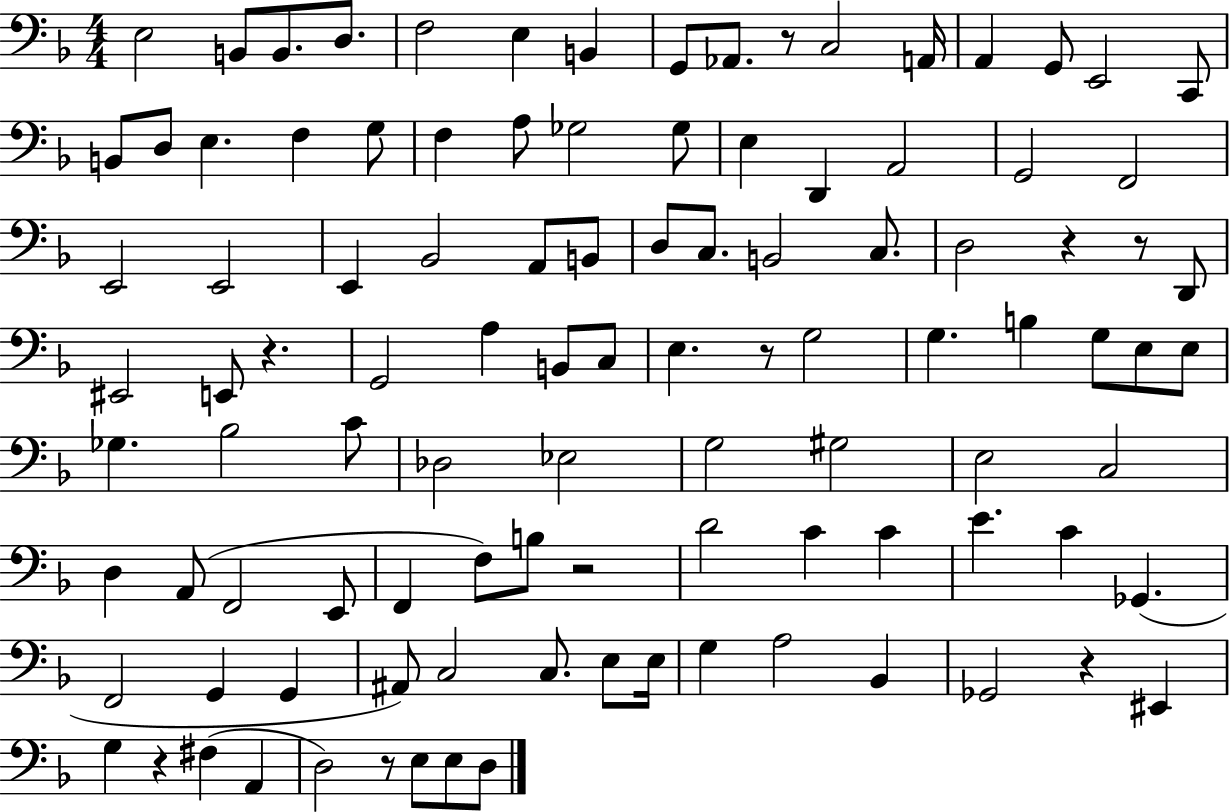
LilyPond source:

{
  \clef bass
  \numericTimeSignature
  \time 4/4
  \key f \major
  e2 b,8 b,8. d8. | f2 e4 b,4 | g,8 aes,8. r8 c2 a,16 | a,4 g,8 e,2 c,8 | \break b,8 d8 e4. f4 g8 | f4 a8 ges2 ges8 | e4 d,4 a,2 | g,2 f,2 | \break e,2 e,2 | e,4 bes,2 a,8 b,8 | d8 c8. b,2 c8. | d2 r4 r8 d,8 | \break eis,2 e,8 r4. | g,2 a4 b,8 c8 | e4. r8 g2 | g4. b4 g8 e8 e8 | \break ges4. bes2 c'8 | des2 ees2 | g2 gis2 | e2 c2 | \break d4 a,8( f,2 e,8 | f,4 f8) b8 r2 | d'2 c'4 c'4 | e'4. c'4 ges,4.( | \break f,2 g,4 g,4 | ais,8) c2 c8. e8 e16 | g4 a2 bes,4 | ges,2 r4 eis,4 | \break g4 r4 fis4( a,4 | d2) r8 e8 e8 d8 | \bar "|."
}